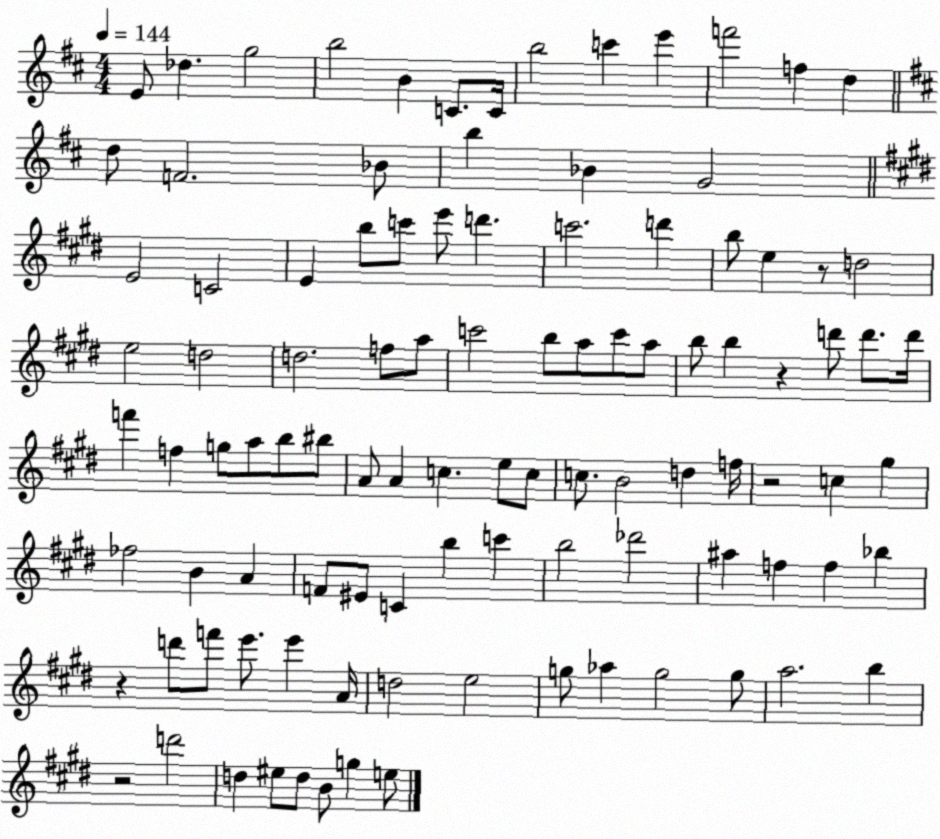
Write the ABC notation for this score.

X:1
T:
M:4/4
L:1/8
Q:1/4=144
K:D
E _d3 g4 | b4 B2 =C3/2 =C/2 | b4 =c'2 e'2 | =f'4 =f2 d2 ||
K:Bm
d =F6 _B | b2 _B2 G4 ||
K:E
E4 =C4 | E2 b =c' e' =d'3 | =c'6 =d'2 | b e2 z =d4 |
e4 =d4 | =d6 =f a | =c'4 b a =c' a | b b2 z2 =d' =d'3/2 =d'/2 |
=f'2 =f2 =g a b ^b | A A2 =c3 e =c | =c3/2 B4 =d2 =f/2 | z4 =c2 g2 |
_f4 B2 A2 | =F ^E =C2 b2 =c'2 | b4 _d'4 | ^a2 =f2 =f2 _b2 |
z2 =d' =f' e'3/2 e'2 A/2 | =d4 e4 | =g _a2 =g4 =g | a6 b2 |
z4 =d'4 | =d2 ^e =d B =g2 =e |]